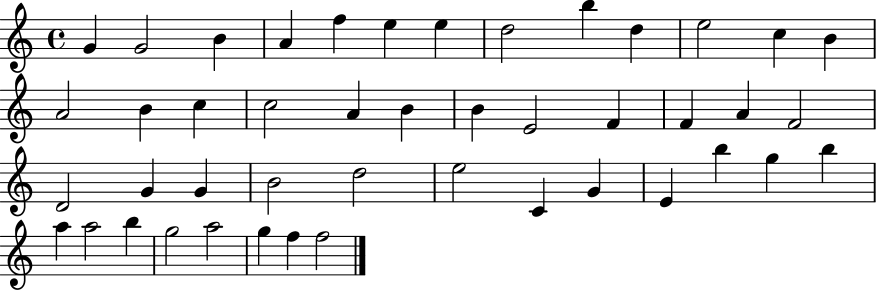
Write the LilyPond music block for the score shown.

{
  \clef treble
  \time 4/4
  \defaultTimeSignature
  \key c \major
  g'4 g'2 b'4 | a'4 f''4 e''4 e''4 | d''2 b''4 d''4 | e''2 c''4 b'4 | \break a'2 b'4 c''4 | c''2 a'4 b'4 | b'4 e'2 f'4 | f'4 a'4 f'2 | \break d'2 g'4 g'4 | b'2 d''2 | e''2 c'4 g'4 | e'4 b''4 g''4 b''4 | \break a''4 a''2 b''4 | g''2 a''2 | g''4 f''4 f''2 | \bar "|."
}